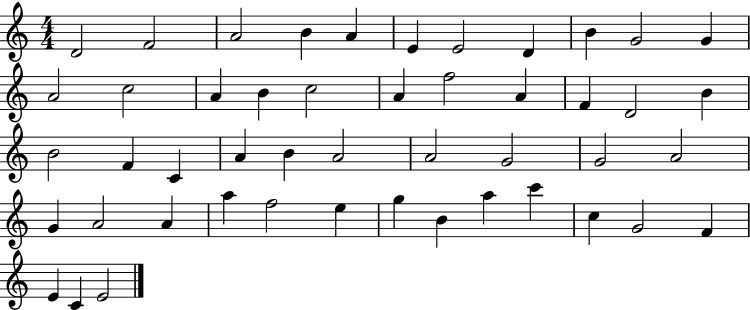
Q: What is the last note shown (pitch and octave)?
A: E4